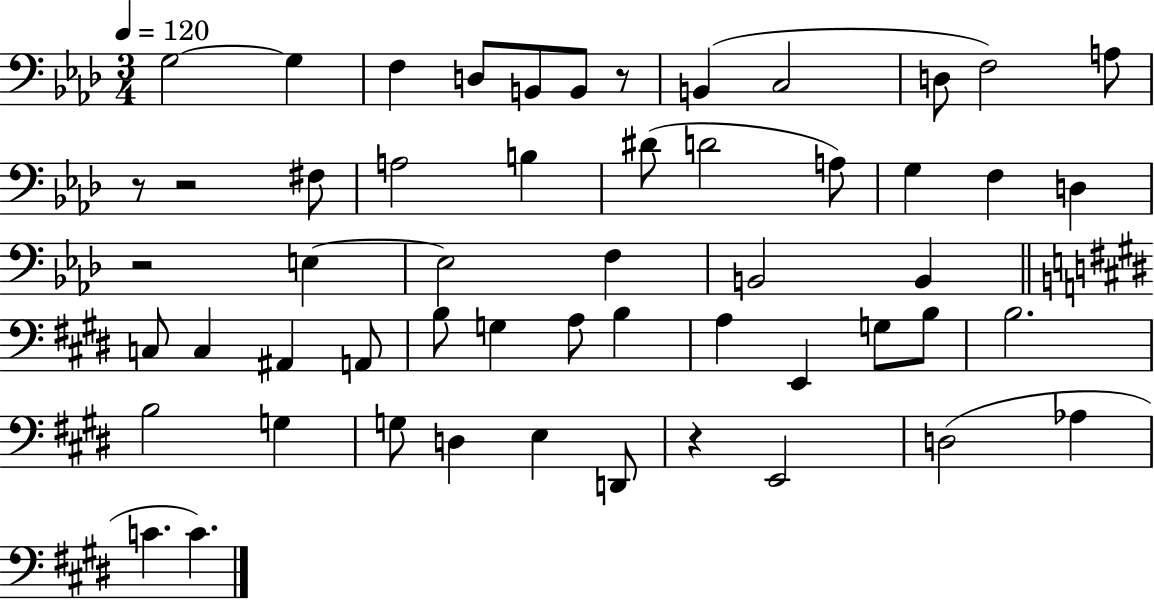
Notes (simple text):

G3/h G3/q F3/q D3/e B2/e B2/e R/e B2/q C3/h D3/e F3/h A3/e R/e R/h F#3/e A3/h B3/q D#4/e D4/h A3/e G3/q F3/q D3/q R/h E3/q E3/h F3/q B2/h B2/q C3/e C3/q A#2/q A2/e B3/e G3/q A3/e B3/q A3/q E2/q G3/e B3/e B3/h. B3/h G3/q G3/e D3/q E3/q D2/e R/q E2/h D3/h Ab3/q C4/q. C4/q.